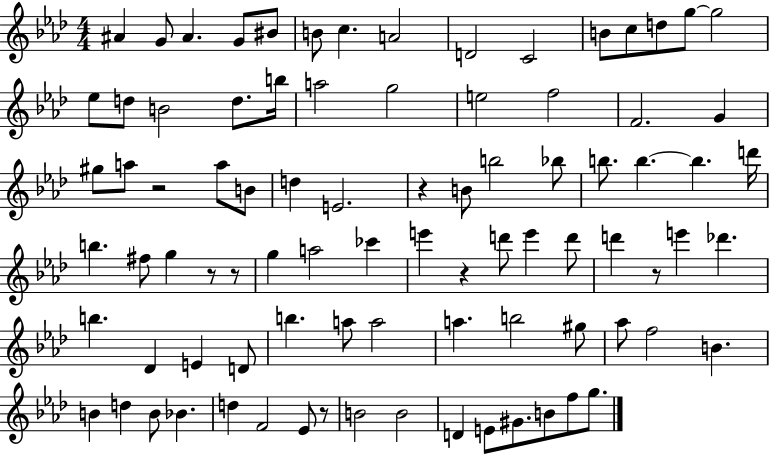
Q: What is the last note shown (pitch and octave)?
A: G5